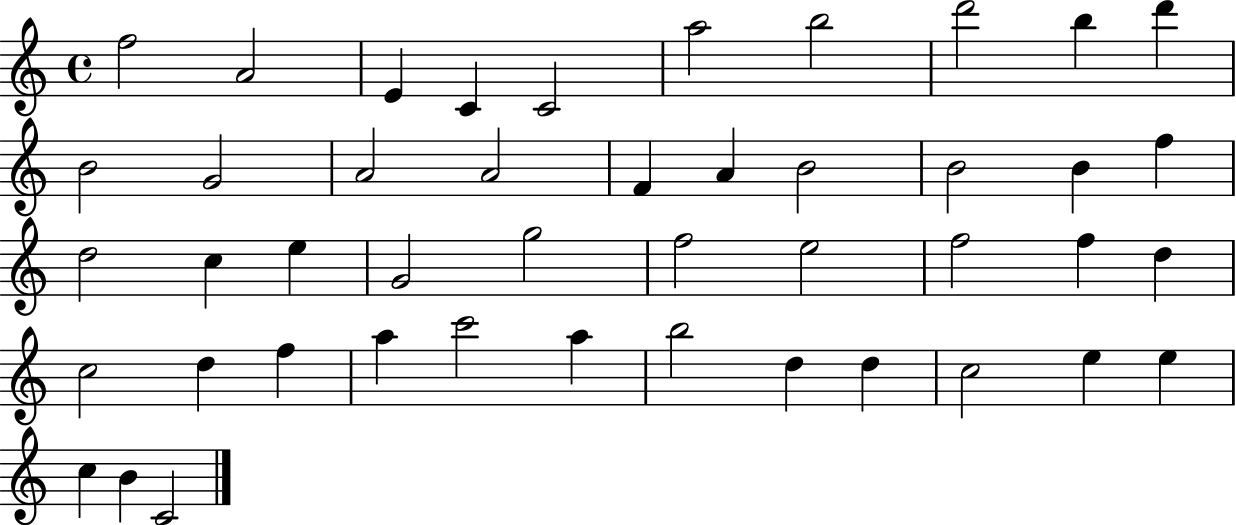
X:1
T:
M:C
L:1/8
K:C
f4 A4 | E2 C2 C4 | a4 b4 | d'4 b2 d'2 |
B4 G4 | A4 A4 | F2 A2 B4 | B4 B2 f2 |
d4 c2 e2 | G4 g4 | f4 e4 | f4 f2 d2 |
c4 d2 f2 | a2 c'4 a2 | b4 d2 d2 | c4 e2 e2 |
c2 B2 C4 |]